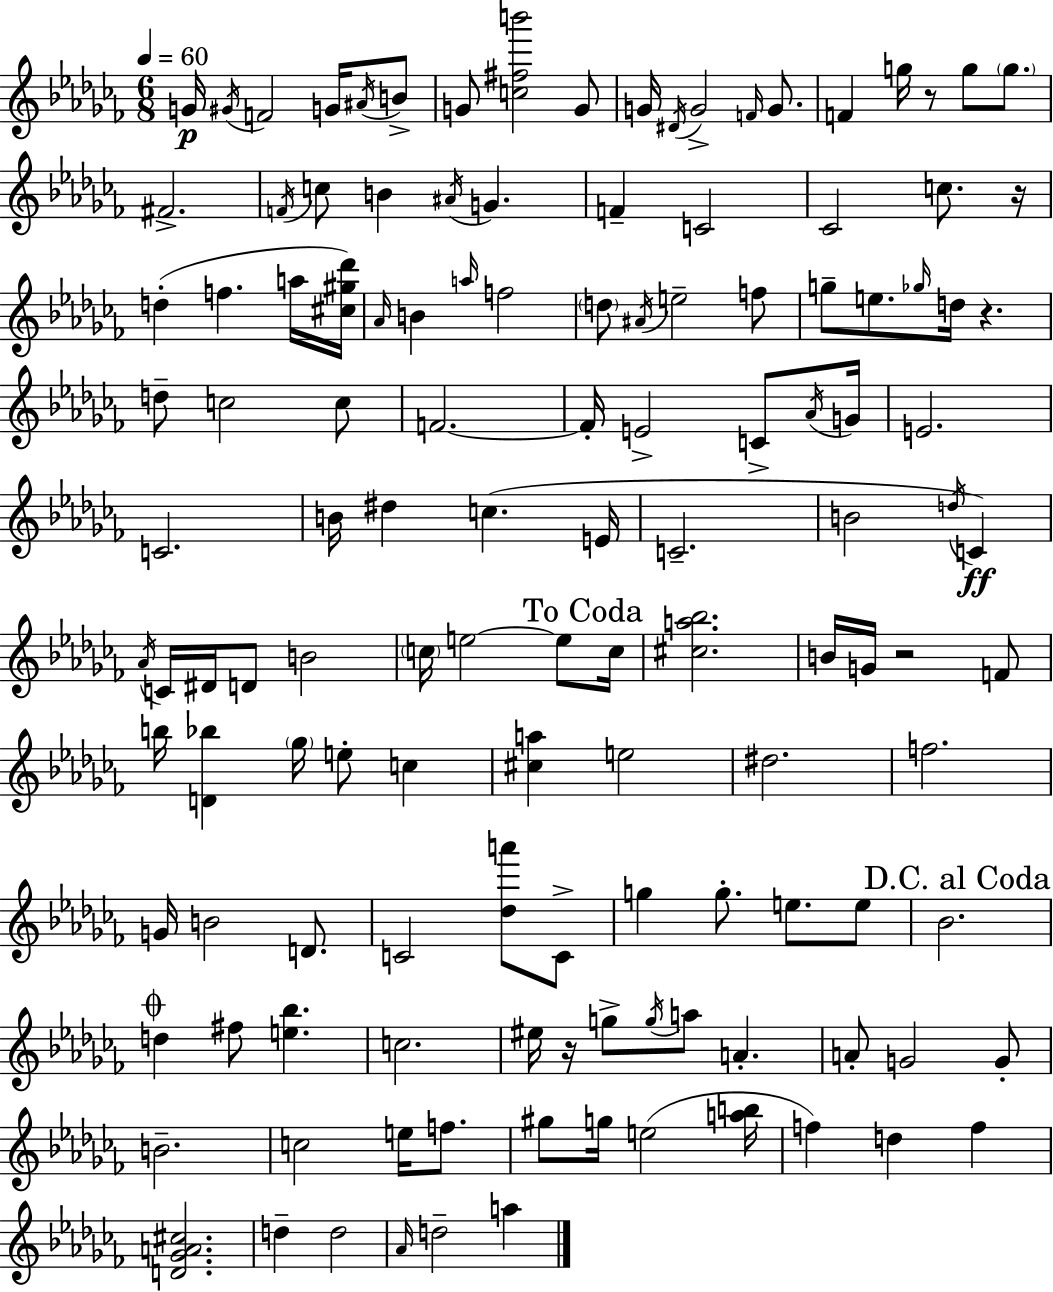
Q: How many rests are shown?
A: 5